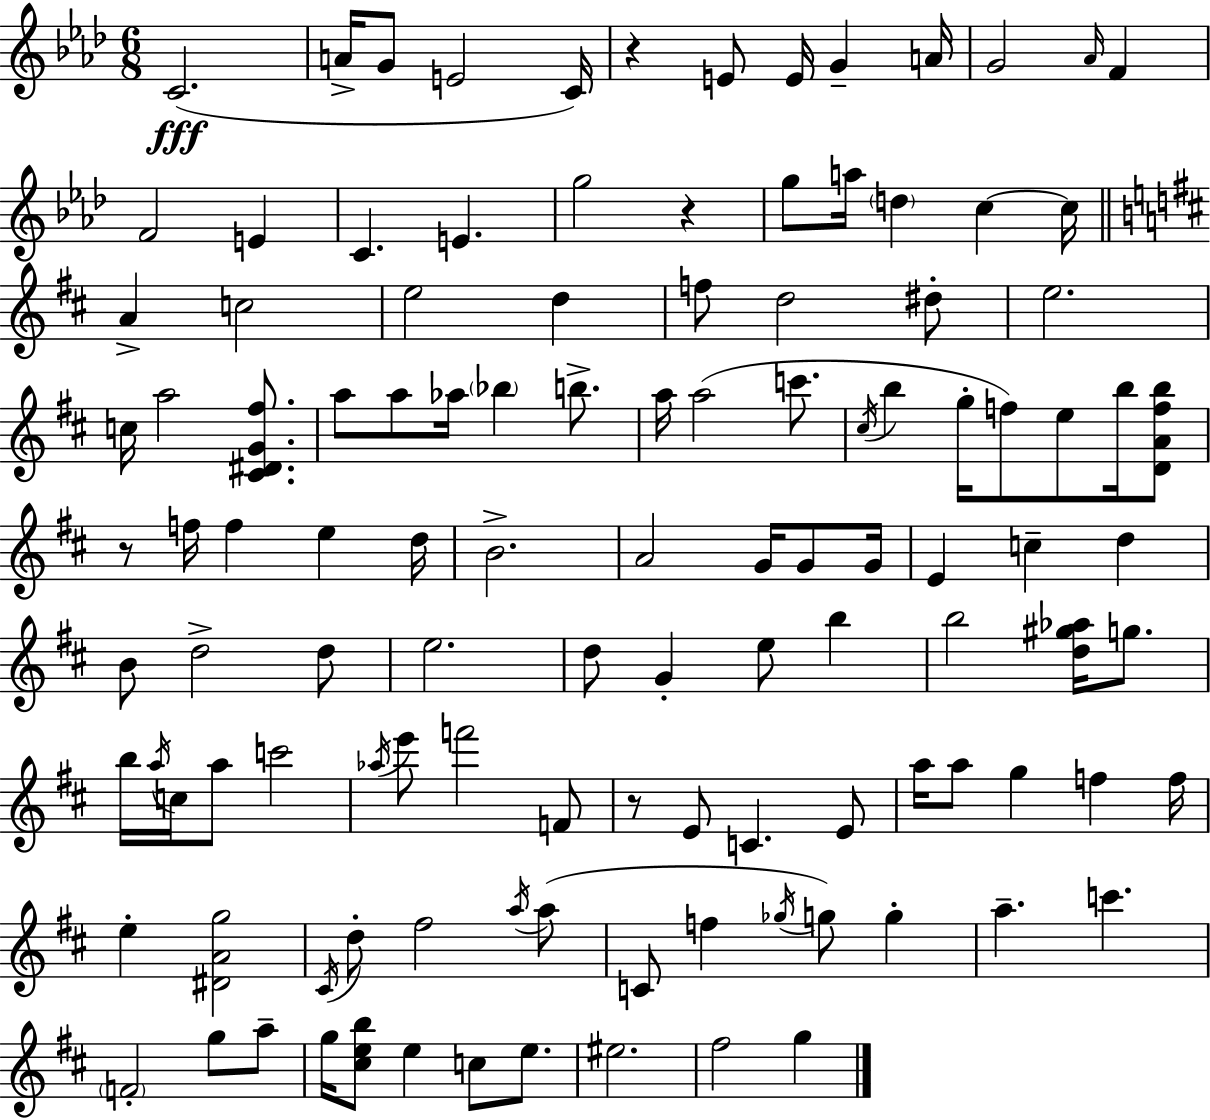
{
  \clef treble
  \numericTimeSignature
  \time 6/8
  \key f \minor
  c'2.(\fff | a'16-> g'8 e'2 c'16) | r4 e'8 e'16 g'4-- a'16 | g'2 \grace { aes'16 } f'4 | \break f'2 e'4 | c'4. e'4. | g''2 r4 | g''8 a''16 \parenthesize d''4 c''4~ c''16 | \break \bar "||" \break \key d \major a'4-> c''2 | e''2 d''4 | f''8 d''2 dis''8-. | e''2. | \break c''16 a''2 <cis' dis' g' fis''>8. | a''8 a''8 aes''16 \parenthesize bes''4 b''8.-> | a''16 a''2( c'''8. | \acciaccatura { cis''16 } b''4 g''16-. f''8) e''8 b''16 <d' a' f'' b''>8 | \break r8 f''16 f''4 e''4 d''16 | b'2.-> | a'2 g'16 g'8 g'16 | e'4 c''4-- d''4 | \break b'8 d''2-> d''8 | e''2. | d''8 g'4-. e''8 b''4 | b''2 <d'' gis'' aes''>16 g''8. | \break b''16 \acciaccatura { a''16 } c''16 a''8 c'''2 | \acciaccatura { aes''16 } e'''8 f'''2 f'8 | r8 e'8 c'4. e'8 | a''16 a''8 g''4 f''4 f''16 | \break e''4-. <dis' a' g''>2 | \acciaccatura { cis'16 } d''8-. fis''2 \acciaccatura { a''16 } a''8( | c'8 f''4 \acciaccatura { ges''16 }) g''8 g''4-. | a''4.-- c'''4. | \break \parenthesize f'2-. g''8 a''8-- | g''16 <cis'' e'' b''>8 e''4 c''8 e''8. | eis''2. | fis''2 g''4 | \break \bar "|."
}